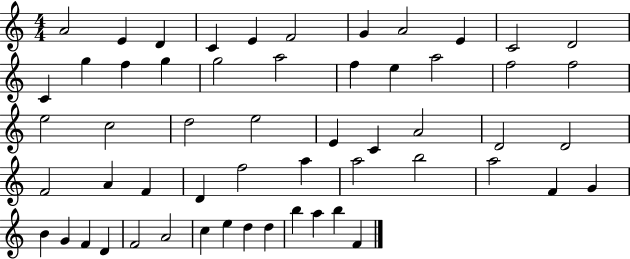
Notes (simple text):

A4/h E4/q D4/q C4/q E4/q F4/h G4/q A4/h E4/q C4/h D4/h C4/q G5/q F5/q G5/q G5/h A5/h F5/q E5/q A5/h F5/h F5/h E5/h C5/h D5/h E5/h E4/q C4/q A4/h D4/h D4/h F4/h A4/q F4/q D4/q F5/h A5/q A5/h B5/h A5/h F4/q G4/q B4/q G4/q F4/q D4/q F4/h A4/h C5/q E5/q D5/q D5/q B5/q A5/q B5/q F4/q